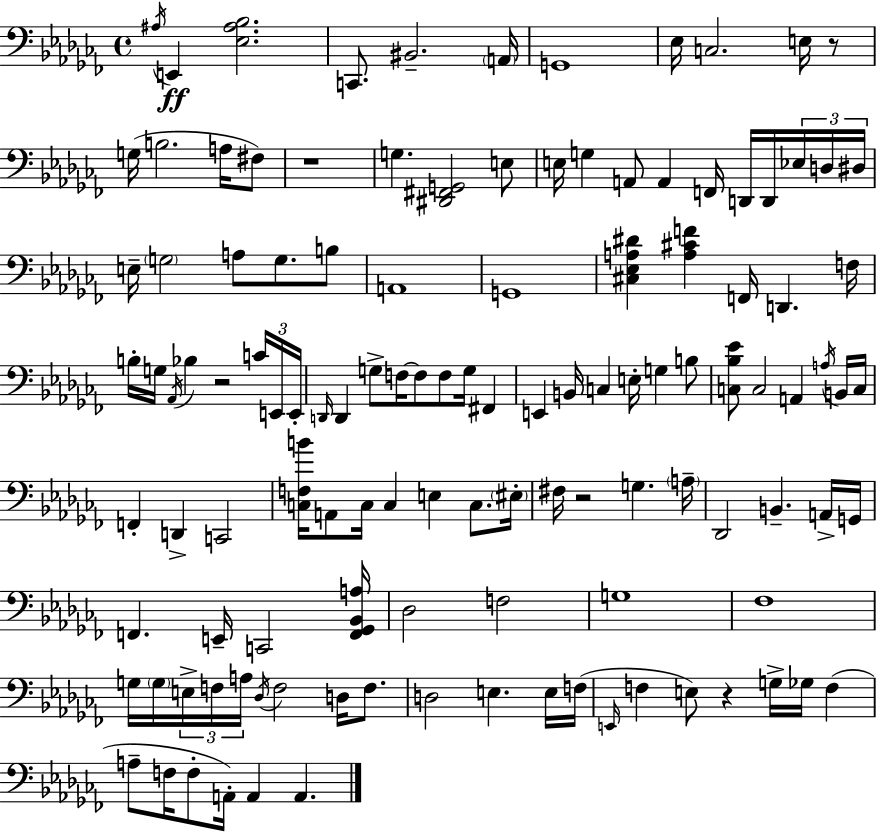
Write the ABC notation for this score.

X:1
T:
M:C
L:1/8
K:Abm clef=bass
{/^A,/2} !ff!=E,,2 [_E,^A,B,]6 | =C,,3/2 !tenuto!^B,,6 =A,,/2 | =G,,8 | E,/2 =C,6 =E,/2 z |
(=G,/2 =B,6 =A,/2 ^F,) | z8 | =G,3 [^D,,^F,,=G,,]4 =E, | =E,/2 =G,2 =A,, =A,,2 =F,,/2 =D,,/2 =D,,/2 (3_E,/2 =D,/2 ^D,/2 |
!tenuto!=E,/2 =G,4 =A, =G,3/2 =B, | =A,,8 | =G,,8 | [^C,E,=A,^D]2 [=A,^C=F]2 =F,,/2 =D,,3 =F,/2 |
.=B,/2 =G,/2 {/A,,/2} _B,2 z4 (3=C/2 =E,,/2 .=E,,/2 | {=D,,/2} =D,,2 !accent!=G, =F,/2- =F, =F, =G,/2 ^F,,2 | =E,,2 =B,,/2 =C,2 .=E,/2 =G,2 =B, | [=C,B,E] =C,4 =A,,2 {/=A,/2} =B,,/2 =C,/2 |
.=F,,2 !accent!=D,,2 =C,,4 | [=C,=F,=B]/2 =A,, =C,/2 =C,2 =E,2 =C,3/2 .^E,/2 | ^F,/2 z4 =G,3 !tenuto!=A,/2 | D,,4 !tenuto!=B,,3 !accent!=A,,/2 =G,,/2 |
=F,,3 !tenuto!=E,,/2 =C,,4 [=F,,G,,B,,=A,]/2 | D,4 =F,4 | =G,8 | F,8 |
=G,/2 =G,/2 (3!accent!=E,/2 =F,/2 =A,/2 {/D,/2} =F,4 =D,/2 =F,3/2 | =D,4 =E,3 =E,/2 (=F,/2 | {=E,,/2} =F,2 =E,) z2 !accent!=G,/2 _G,/2 (=F,2 | !tenuto!=A, =F,/2 .=F, .=A,,/2) =A,,2 =A,,3 |]